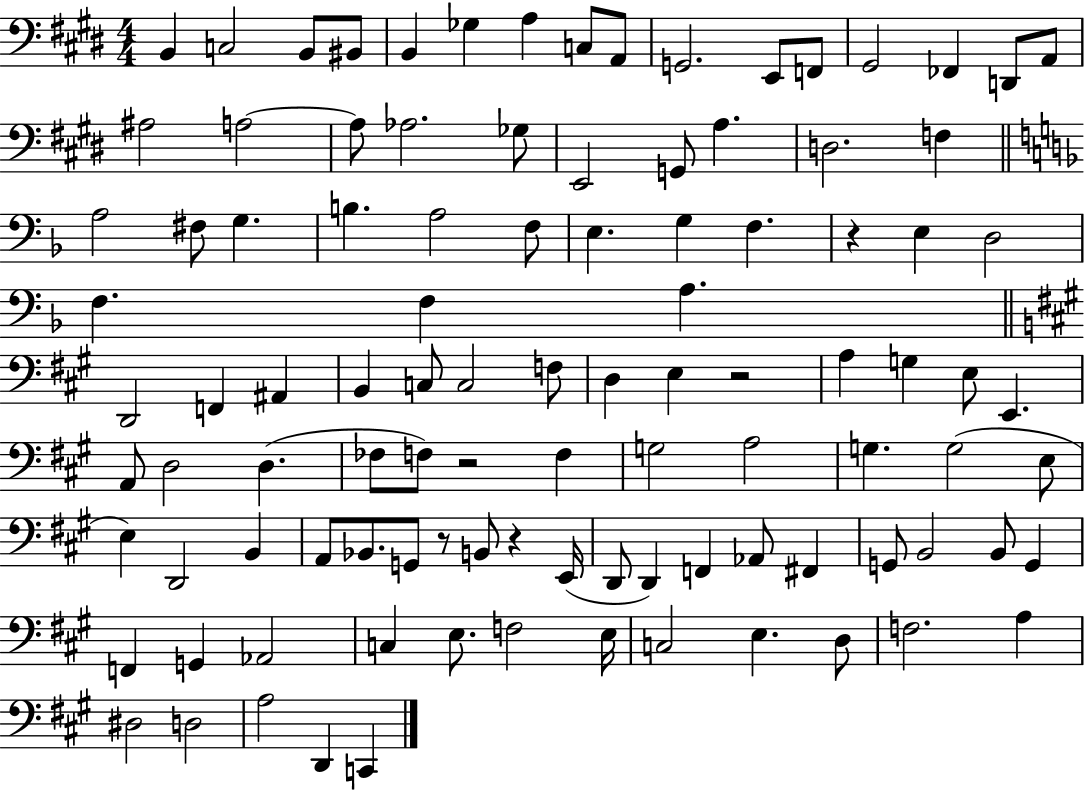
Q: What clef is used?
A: bass